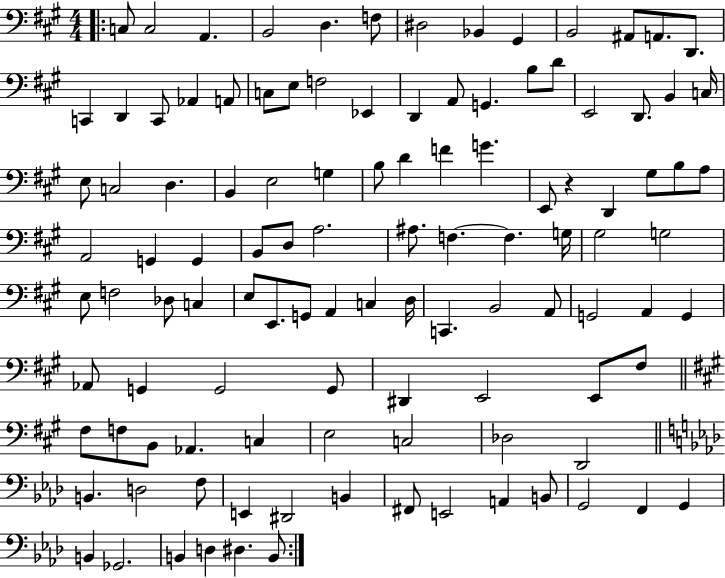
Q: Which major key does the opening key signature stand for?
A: A major